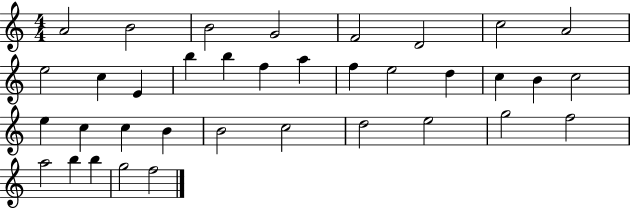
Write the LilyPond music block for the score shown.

{
  \clef treble
  \numericTimeSignature
  \time 4/4
  \key c \major
  a'2 b'2 | b'2 g'2 | f'2 d'2 | c''2 a'2 | \break e''2 c''4 e'4 | b''4 b''4 f''4 a''4 | f''4 e''2 d''4 | c''4 b'4 c''2 | \break e''4 c''4 c''4 b'4 | b'2 c''2 | d''2 e''2 | g''2 f''2 | \break a''2 b''4 b''4 | g''2 f''2 | \bar "|."
}